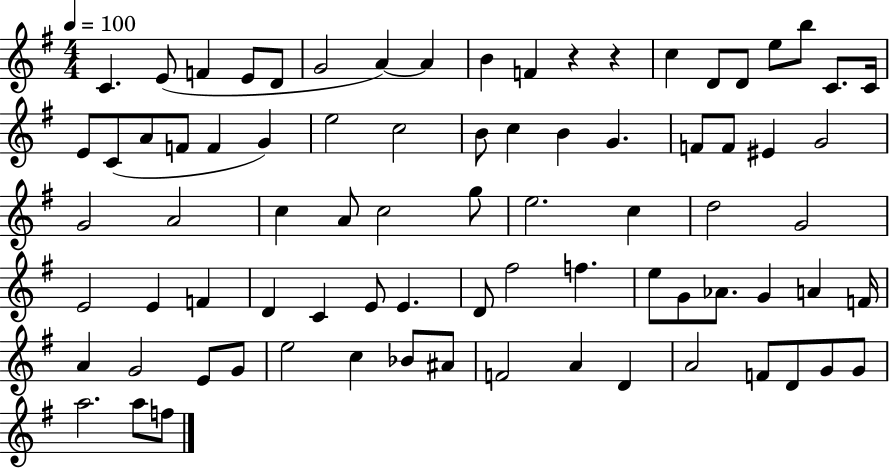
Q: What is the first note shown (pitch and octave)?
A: C4